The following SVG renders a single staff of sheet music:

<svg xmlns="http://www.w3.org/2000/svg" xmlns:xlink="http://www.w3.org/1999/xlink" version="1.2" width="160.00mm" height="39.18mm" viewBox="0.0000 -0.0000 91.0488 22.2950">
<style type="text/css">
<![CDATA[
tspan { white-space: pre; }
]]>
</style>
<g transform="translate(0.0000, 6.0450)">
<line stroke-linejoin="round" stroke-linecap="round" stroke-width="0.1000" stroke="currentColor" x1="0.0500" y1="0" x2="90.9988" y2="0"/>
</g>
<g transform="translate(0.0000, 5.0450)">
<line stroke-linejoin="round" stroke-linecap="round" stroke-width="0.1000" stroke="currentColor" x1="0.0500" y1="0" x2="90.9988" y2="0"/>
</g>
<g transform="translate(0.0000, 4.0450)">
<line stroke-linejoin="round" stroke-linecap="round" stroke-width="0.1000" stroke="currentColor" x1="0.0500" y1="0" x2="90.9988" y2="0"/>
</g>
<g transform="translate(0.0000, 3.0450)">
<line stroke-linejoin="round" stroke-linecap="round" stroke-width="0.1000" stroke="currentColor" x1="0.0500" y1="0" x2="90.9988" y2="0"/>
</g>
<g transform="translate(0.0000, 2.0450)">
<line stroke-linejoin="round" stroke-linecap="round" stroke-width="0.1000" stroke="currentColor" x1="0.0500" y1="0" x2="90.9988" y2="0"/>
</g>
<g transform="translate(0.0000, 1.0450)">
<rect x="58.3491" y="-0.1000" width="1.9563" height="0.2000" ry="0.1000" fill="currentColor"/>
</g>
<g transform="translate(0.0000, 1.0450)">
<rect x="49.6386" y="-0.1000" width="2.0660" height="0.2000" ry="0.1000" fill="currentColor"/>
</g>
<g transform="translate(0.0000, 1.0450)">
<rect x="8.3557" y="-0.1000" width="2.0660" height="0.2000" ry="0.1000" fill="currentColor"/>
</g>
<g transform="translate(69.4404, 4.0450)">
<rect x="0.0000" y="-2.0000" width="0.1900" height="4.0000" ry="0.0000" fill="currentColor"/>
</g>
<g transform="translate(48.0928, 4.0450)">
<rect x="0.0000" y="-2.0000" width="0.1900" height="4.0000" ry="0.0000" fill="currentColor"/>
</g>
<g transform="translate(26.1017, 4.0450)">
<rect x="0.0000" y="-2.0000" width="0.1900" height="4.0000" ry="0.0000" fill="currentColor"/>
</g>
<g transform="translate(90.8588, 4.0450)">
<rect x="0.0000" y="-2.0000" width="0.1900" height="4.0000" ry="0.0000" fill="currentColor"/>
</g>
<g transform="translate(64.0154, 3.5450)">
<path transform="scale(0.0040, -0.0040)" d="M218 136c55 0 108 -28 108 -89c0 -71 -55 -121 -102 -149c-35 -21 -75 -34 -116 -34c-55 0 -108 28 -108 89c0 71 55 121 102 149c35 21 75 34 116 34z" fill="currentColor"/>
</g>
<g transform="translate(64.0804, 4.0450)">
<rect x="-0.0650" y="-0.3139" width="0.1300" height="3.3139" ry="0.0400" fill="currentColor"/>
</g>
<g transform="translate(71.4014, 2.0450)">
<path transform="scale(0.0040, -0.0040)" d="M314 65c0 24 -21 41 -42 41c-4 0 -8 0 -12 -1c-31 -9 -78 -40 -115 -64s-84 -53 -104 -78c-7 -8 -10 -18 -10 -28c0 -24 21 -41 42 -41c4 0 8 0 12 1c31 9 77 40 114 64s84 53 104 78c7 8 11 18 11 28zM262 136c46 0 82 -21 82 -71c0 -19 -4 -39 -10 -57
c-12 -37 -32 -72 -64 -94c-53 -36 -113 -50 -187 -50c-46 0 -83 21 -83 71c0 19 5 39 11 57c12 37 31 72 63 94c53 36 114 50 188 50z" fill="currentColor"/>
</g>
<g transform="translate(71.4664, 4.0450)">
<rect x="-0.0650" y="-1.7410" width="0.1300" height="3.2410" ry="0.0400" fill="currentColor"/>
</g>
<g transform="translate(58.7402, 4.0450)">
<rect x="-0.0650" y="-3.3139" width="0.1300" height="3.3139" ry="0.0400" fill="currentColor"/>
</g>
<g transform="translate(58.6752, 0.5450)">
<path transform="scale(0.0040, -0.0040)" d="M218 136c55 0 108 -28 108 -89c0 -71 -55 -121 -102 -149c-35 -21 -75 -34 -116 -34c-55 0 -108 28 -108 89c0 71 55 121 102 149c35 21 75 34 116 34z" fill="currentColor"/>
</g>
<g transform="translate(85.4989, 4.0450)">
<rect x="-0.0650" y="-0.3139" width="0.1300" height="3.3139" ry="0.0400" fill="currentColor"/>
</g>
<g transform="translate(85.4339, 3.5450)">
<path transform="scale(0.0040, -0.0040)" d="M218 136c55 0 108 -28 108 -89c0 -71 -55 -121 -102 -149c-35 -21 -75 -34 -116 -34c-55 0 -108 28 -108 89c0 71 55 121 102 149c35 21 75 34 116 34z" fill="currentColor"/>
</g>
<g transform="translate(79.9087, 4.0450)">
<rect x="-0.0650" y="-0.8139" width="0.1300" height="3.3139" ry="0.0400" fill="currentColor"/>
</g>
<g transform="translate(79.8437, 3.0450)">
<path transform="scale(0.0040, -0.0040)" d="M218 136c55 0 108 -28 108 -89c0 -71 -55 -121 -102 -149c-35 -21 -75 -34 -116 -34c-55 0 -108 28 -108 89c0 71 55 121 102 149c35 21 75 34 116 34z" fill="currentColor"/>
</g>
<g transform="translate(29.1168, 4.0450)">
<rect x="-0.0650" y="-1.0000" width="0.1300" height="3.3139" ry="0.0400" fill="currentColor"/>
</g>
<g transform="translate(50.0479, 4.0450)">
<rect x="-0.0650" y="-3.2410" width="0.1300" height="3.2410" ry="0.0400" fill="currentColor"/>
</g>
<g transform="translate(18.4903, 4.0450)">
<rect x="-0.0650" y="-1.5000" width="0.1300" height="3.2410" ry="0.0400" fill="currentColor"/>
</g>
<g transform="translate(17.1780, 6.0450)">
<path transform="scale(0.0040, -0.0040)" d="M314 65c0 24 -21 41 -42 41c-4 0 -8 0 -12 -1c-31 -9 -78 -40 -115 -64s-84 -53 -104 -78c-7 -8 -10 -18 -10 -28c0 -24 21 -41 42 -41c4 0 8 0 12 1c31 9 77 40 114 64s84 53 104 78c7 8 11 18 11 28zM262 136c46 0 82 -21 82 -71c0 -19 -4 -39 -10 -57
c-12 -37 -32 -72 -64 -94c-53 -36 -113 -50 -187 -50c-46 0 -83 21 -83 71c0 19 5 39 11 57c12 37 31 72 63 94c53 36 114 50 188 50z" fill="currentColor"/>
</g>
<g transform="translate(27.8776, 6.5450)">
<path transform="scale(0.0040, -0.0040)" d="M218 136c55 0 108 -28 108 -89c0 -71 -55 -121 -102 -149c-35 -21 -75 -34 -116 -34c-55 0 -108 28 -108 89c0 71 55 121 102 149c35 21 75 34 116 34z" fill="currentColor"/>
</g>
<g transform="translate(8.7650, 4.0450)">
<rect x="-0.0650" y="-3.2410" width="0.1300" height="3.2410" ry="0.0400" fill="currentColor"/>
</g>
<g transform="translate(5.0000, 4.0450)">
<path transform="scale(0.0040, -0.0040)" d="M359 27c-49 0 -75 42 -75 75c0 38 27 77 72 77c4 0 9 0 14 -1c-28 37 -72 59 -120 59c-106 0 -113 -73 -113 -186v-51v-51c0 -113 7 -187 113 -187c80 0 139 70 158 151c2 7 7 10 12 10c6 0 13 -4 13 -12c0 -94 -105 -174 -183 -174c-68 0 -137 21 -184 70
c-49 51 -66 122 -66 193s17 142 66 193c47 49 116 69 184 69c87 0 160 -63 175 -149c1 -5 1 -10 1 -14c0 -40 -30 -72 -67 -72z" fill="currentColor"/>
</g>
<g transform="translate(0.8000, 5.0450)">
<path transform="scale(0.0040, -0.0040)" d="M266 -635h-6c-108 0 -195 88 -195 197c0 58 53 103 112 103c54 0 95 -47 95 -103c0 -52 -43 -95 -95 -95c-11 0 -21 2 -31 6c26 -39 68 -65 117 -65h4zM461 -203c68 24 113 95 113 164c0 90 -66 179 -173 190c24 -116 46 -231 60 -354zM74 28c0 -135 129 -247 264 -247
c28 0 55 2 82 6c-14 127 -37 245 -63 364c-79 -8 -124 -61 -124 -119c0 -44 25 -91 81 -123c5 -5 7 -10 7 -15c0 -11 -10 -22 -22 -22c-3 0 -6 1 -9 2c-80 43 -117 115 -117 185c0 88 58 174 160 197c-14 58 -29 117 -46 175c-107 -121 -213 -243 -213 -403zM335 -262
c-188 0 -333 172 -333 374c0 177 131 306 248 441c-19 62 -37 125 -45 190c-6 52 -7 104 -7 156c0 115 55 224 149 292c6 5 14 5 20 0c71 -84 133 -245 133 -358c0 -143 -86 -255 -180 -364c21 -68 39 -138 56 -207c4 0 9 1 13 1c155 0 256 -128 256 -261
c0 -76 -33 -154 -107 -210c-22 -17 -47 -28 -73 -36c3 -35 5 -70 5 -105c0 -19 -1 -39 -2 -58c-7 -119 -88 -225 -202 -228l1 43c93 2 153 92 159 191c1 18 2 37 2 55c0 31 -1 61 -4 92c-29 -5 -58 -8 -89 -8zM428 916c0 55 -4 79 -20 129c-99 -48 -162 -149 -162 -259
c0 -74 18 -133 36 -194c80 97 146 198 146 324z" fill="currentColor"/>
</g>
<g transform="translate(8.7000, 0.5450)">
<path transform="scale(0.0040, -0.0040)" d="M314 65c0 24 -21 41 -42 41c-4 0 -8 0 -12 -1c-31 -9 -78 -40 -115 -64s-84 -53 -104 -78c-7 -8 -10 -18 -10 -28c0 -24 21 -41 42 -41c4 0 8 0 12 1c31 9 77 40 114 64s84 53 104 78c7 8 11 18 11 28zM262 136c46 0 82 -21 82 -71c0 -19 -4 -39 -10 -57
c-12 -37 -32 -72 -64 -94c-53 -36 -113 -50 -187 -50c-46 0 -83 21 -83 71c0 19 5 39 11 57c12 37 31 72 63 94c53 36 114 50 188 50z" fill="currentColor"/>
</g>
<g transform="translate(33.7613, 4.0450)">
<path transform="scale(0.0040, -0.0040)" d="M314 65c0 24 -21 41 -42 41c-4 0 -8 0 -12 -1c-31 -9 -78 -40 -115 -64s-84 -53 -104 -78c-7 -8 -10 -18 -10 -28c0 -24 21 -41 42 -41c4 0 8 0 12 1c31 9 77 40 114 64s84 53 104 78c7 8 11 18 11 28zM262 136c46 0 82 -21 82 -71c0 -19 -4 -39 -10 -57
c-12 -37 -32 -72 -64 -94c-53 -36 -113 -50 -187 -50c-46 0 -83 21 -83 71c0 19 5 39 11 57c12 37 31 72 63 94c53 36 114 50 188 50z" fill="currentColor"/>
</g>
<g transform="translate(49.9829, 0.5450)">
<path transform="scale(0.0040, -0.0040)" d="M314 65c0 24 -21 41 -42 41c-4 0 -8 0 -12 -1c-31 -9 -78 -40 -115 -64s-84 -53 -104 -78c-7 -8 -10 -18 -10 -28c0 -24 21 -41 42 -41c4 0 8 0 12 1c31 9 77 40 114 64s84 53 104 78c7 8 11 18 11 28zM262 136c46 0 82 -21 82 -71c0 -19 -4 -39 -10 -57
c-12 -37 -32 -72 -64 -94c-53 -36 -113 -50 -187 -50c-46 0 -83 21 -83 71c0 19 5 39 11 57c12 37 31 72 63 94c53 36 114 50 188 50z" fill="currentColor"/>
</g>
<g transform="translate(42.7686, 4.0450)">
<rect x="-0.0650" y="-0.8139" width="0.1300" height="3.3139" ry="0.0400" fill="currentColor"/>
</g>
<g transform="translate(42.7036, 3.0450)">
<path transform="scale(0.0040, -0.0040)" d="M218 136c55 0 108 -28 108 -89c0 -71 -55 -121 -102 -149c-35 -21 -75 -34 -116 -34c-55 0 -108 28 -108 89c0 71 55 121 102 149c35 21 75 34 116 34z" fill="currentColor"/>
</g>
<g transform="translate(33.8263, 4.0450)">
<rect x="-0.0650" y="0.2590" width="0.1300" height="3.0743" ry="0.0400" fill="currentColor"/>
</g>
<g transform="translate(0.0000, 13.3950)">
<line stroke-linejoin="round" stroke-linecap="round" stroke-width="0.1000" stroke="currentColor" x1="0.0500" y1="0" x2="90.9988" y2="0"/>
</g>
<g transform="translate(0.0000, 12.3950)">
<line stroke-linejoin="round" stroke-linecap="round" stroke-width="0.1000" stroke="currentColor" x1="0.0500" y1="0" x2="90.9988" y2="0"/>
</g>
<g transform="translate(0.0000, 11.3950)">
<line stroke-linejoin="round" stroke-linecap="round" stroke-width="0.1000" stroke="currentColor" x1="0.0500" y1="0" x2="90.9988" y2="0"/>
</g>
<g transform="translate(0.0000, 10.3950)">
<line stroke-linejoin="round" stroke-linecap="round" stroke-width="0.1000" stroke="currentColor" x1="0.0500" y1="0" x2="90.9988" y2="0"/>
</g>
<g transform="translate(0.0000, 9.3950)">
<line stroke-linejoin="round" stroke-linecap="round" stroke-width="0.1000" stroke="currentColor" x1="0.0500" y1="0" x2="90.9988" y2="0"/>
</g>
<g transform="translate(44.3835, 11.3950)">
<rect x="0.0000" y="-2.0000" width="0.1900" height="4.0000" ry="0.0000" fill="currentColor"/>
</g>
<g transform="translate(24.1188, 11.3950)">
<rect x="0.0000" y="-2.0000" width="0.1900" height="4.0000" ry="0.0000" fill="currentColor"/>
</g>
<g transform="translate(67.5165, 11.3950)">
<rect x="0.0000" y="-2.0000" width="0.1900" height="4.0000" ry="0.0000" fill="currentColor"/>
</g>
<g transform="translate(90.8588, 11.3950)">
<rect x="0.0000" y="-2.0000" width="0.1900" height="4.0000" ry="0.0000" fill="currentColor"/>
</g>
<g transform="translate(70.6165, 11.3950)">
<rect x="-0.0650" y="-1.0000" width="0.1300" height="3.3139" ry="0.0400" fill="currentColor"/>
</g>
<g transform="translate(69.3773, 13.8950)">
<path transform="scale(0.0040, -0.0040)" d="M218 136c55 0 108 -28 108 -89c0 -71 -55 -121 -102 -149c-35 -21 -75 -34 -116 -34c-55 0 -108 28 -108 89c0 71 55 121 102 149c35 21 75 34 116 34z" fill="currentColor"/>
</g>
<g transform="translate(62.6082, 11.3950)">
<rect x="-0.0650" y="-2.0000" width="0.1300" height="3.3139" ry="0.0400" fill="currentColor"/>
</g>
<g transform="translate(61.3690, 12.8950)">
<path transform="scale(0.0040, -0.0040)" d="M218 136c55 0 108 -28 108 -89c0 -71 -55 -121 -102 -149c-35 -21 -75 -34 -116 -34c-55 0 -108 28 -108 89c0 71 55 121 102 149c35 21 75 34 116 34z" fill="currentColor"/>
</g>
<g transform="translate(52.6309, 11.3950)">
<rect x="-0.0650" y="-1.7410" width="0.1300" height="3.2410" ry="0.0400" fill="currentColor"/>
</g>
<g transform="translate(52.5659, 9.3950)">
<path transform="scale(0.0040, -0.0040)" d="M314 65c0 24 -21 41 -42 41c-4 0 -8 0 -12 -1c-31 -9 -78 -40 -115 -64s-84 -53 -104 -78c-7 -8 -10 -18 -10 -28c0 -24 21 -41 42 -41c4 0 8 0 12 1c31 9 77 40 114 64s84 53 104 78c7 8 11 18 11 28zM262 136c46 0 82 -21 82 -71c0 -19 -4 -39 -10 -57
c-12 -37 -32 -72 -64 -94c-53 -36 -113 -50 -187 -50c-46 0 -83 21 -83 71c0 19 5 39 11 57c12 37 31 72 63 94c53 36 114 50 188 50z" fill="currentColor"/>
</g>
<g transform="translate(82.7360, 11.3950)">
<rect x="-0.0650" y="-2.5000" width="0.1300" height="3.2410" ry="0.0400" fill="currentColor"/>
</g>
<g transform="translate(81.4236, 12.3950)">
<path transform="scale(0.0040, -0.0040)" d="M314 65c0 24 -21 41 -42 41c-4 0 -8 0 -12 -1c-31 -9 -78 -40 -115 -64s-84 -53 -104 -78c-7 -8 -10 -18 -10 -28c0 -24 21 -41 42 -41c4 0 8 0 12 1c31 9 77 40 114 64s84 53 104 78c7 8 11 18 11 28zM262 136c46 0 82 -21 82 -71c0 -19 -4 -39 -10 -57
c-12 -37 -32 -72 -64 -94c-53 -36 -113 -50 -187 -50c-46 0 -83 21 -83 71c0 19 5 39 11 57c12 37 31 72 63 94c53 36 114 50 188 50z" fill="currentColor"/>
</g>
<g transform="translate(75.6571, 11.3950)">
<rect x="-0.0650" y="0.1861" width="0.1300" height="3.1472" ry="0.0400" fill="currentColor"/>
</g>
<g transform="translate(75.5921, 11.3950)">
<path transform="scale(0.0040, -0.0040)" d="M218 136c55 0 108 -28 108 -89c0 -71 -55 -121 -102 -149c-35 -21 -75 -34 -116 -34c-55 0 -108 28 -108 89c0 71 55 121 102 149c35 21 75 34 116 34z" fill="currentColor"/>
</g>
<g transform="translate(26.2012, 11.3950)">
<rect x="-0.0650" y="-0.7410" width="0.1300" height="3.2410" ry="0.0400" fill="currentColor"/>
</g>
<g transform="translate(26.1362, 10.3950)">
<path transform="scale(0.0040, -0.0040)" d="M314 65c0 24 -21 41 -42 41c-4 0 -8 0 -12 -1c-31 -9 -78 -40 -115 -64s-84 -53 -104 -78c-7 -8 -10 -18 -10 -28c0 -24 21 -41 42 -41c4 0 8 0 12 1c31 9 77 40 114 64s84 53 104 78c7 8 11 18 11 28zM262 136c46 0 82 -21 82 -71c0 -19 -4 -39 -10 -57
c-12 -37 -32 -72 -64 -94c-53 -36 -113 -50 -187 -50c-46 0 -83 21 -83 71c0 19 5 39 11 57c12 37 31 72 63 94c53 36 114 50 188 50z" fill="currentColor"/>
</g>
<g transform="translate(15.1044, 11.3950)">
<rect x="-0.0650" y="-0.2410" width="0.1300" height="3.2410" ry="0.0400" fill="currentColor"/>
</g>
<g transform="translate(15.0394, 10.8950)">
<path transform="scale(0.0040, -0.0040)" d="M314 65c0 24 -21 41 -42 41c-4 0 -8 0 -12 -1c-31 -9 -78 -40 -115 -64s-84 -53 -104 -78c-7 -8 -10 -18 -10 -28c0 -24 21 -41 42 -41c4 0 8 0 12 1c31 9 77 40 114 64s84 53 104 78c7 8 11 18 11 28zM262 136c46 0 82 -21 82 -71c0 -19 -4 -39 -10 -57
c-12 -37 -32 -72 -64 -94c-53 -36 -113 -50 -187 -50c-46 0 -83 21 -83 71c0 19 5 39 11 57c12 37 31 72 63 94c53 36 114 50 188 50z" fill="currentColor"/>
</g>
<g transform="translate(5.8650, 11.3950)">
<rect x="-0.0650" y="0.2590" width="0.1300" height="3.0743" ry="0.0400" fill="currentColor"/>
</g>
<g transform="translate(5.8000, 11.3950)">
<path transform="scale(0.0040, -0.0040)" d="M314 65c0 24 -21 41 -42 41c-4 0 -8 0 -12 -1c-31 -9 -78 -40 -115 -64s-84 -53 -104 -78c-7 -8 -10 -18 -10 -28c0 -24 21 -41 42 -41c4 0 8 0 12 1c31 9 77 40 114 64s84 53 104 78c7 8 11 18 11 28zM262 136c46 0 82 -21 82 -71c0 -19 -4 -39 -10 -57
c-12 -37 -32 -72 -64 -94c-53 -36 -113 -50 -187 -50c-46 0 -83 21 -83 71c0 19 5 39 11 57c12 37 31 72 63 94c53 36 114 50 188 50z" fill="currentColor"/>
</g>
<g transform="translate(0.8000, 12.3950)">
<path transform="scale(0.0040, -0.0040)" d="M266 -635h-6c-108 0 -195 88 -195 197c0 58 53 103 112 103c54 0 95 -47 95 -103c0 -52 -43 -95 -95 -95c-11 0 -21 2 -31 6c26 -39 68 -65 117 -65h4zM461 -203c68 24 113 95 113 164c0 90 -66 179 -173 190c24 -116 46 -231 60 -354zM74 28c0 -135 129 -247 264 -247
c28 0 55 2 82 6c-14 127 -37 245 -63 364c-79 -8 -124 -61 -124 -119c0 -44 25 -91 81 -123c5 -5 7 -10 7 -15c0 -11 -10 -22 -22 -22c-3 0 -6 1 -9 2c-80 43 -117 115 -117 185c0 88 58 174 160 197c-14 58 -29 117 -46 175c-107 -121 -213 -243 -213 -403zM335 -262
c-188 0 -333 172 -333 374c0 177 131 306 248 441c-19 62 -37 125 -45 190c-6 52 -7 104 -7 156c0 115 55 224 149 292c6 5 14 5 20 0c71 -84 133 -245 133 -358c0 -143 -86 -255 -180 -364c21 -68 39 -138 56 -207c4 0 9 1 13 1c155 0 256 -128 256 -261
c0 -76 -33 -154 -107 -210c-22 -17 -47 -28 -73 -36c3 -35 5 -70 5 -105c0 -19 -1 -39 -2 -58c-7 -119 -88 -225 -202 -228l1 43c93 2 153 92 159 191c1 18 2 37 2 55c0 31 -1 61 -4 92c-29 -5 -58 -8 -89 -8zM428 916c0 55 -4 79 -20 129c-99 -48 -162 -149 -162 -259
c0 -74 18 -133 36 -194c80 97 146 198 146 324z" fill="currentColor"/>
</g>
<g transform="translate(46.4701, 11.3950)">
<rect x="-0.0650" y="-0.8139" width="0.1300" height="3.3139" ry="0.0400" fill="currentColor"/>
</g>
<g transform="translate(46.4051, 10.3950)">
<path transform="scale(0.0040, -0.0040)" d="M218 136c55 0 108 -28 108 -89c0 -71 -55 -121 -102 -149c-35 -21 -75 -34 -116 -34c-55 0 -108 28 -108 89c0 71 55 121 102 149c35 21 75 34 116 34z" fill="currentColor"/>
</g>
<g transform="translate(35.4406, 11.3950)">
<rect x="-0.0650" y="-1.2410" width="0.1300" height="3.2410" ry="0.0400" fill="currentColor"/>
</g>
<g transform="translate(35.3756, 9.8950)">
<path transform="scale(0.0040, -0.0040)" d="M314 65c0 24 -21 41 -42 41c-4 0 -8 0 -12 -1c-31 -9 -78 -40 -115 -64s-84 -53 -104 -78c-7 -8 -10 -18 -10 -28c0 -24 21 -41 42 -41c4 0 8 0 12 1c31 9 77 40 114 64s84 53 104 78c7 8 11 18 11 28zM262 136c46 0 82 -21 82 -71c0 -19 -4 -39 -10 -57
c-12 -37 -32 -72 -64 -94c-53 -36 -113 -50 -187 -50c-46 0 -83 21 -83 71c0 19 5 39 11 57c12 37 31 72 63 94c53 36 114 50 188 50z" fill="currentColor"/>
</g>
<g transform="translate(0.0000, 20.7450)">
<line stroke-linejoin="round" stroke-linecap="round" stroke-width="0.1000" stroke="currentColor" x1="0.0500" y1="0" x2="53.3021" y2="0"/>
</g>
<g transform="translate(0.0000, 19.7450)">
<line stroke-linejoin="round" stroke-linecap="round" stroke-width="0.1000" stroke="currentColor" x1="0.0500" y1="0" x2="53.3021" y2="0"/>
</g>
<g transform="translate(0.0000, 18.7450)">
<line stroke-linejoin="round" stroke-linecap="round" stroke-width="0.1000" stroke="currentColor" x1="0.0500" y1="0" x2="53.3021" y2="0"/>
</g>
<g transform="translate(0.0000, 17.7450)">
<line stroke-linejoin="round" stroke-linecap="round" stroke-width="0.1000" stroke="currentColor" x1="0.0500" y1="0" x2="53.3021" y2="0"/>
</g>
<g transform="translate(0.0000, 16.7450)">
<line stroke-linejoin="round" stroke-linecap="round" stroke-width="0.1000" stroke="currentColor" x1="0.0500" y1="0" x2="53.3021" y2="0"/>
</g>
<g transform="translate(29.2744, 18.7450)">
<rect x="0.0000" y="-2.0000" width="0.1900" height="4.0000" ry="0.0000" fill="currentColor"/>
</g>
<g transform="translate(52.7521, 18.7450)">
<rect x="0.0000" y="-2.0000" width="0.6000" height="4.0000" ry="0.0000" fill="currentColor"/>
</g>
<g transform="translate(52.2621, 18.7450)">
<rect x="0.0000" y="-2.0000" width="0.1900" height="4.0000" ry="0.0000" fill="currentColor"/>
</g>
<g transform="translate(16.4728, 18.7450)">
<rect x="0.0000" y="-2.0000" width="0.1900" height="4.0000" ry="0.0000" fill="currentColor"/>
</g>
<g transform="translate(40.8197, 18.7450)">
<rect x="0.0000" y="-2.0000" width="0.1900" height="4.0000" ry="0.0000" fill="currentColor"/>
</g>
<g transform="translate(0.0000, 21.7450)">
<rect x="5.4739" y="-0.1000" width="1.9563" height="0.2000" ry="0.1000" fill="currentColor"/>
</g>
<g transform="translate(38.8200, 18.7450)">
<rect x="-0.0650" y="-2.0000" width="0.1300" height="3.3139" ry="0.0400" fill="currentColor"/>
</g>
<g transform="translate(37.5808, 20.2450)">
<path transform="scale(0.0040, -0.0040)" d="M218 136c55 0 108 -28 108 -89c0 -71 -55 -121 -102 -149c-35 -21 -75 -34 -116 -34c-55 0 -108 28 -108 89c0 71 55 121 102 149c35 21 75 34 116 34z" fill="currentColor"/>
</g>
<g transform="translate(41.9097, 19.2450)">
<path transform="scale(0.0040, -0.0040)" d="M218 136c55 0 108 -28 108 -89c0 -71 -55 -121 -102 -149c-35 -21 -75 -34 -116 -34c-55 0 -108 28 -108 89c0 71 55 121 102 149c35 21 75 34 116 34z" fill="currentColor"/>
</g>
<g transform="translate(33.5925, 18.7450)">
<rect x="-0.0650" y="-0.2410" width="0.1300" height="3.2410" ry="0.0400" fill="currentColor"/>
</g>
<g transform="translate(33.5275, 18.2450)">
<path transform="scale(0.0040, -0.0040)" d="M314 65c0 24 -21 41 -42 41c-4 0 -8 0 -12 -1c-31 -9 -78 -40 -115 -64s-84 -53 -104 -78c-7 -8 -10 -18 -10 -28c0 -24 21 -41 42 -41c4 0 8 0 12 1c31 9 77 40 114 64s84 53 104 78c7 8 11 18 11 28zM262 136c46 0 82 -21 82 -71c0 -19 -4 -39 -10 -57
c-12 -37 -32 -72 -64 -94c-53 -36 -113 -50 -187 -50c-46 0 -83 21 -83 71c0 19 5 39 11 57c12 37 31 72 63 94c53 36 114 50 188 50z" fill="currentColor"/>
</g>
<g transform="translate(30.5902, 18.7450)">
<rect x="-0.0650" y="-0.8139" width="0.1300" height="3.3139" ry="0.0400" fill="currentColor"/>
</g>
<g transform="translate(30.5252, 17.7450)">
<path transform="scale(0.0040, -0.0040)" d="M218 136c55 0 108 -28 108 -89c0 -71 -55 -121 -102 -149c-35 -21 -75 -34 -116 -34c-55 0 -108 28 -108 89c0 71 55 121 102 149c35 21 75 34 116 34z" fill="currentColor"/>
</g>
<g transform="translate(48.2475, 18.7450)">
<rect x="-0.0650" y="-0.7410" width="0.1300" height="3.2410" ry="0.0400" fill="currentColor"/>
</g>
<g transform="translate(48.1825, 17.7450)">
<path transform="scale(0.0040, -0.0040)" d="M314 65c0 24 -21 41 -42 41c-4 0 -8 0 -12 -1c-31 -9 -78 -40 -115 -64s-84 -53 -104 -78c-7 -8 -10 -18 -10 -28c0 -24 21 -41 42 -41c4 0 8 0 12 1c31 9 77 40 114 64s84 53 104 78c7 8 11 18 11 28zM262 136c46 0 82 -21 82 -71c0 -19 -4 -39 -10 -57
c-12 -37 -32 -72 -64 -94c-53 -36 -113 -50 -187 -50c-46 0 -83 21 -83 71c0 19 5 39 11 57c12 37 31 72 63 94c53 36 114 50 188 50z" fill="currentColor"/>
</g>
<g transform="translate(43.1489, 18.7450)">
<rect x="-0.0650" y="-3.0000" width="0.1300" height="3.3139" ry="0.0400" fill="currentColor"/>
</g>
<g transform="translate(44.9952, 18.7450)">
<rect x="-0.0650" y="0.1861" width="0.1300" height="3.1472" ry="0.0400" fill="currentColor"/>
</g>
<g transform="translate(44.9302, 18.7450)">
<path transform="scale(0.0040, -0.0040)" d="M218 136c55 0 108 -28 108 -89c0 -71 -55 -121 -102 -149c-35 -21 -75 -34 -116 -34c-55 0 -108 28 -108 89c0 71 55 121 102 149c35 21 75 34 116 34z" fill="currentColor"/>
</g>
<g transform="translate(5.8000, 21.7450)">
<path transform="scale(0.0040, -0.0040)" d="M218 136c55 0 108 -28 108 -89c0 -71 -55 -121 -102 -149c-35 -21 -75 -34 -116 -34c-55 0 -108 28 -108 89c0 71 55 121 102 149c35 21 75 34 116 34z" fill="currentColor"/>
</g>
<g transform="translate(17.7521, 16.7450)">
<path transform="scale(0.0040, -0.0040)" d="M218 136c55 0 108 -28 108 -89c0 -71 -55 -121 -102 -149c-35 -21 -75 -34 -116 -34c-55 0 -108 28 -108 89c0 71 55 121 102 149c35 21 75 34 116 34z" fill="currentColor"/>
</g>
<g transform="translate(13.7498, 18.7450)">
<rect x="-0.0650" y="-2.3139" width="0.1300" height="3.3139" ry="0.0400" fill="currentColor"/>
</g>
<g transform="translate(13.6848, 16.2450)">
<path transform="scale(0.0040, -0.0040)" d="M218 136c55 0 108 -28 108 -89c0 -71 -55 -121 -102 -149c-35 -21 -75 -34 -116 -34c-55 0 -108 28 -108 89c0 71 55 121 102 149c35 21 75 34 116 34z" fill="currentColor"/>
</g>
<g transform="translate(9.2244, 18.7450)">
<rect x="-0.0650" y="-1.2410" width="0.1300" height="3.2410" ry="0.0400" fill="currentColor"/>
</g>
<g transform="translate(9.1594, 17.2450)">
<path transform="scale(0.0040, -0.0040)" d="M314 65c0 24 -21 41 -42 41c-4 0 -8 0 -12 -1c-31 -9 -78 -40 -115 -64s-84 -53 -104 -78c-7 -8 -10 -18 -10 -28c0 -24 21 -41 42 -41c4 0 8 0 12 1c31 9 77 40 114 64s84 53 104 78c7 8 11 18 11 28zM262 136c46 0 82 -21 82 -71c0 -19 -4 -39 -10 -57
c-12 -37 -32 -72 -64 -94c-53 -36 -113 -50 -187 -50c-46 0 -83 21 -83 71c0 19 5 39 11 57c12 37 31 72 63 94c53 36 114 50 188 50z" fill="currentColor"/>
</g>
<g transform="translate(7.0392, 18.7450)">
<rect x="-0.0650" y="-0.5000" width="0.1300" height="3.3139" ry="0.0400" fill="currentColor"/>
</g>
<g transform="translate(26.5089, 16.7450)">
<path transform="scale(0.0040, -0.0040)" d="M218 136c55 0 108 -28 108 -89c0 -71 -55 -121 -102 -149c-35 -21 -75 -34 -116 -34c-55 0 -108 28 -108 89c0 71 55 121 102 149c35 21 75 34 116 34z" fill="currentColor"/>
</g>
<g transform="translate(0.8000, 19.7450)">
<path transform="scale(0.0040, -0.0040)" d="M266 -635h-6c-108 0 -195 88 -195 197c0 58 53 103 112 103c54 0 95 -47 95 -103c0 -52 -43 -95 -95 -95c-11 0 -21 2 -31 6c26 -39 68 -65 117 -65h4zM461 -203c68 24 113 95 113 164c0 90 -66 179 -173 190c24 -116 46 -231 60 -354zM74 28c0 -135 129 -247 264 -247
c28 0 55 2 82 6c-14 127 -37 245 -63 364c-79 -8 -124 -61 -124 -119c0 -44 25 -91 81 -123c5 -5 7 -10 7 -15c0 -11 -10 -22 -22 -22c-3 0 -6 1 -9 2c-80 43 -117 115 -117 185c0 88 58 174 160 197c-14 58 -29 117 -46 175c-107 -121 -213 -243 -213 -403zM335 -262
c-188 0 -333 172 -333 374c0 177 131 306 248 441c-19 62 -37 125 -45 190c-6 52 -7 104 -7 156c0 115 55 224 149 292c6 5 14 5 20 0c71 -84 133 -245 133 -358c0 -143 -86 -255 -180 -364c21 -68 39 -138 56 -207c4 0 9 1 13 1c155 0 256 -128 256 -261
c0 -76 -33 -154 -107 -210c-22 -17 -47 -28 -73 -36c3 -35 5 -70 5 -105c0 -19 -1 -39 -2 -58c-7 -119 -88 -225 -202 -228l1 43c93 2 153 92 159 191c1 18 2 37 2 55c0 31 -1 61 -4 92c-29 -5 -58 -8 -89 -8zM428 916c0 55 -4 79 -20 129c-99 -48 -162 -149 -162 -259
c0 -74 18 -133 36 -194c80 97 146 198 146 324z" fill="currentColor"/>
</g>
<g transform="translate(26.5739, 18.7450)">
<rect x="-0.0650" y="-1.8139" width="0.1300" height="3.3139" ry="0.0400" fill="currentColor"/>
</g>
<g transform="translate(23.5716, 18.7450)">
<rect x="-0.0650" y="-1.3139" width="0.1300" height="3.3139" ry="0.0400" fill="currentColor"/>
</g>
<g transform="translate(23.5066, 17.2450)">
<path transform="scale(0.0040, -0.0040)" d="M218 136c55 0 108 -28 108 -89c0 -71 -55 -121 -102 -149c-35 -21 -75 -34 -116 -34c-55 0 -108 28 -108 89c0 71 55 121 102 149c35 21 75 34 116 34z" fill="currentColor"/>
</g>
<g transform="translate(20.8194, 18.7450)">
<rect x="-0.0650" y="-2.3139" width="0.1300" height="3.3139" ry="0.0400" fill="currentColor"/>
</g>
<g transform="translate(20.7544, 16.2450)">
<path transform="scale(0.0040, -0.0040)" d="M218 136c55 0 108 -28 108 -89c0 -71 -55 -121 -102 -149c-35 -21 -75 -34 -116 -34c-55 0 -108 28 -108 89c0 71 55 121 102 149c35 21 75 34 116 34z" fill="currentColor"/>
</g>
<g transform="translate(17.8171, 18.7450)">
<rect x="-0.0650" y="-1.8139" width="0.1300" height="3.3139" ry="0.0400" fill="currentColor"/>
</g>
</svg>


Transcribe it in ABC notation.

X:1
T:
M:C
L:1/8
K:C
b4 E4 | D2 B4 d2 | b4 b2 c2 | f4 d2 c2 |
B4 c4 | d4 e4 | d2 f4 F2 | D2 B2 G4 |
C2 e4 g2 | f2 g2 e2 f2 | d2 c4 F2 | A2 B2 d4 |]